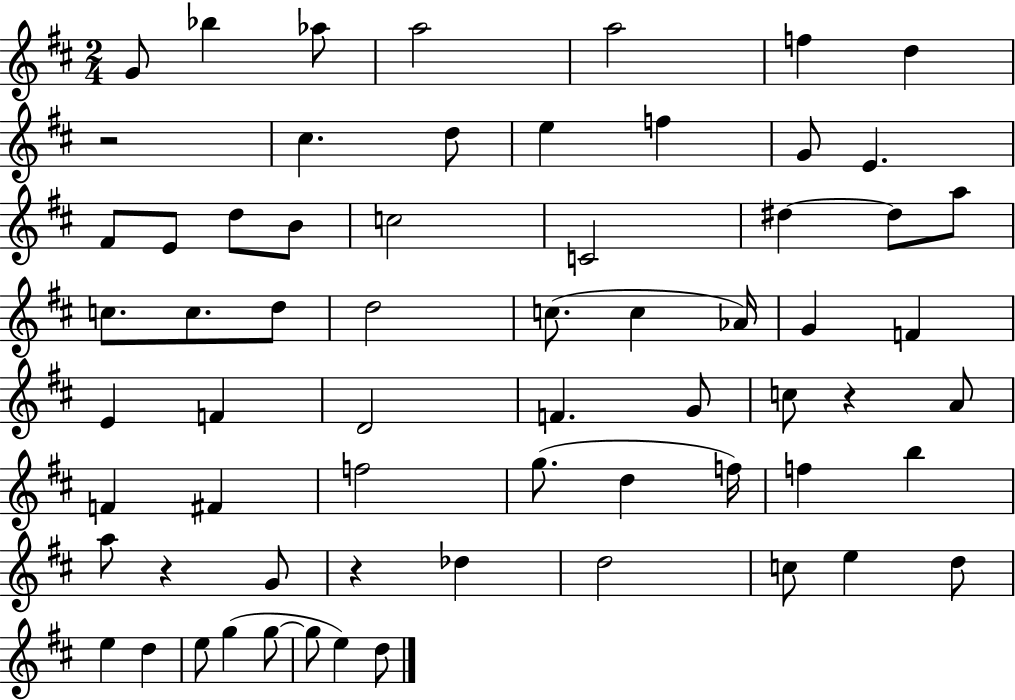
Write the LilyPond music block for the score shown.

{
  \clef treble
  \numericTimeSignature
  \time 2/4
  \key d \major
  g'8 bes''4 aes''8 | a''2 | a''2 | f''4 d''4 | \break r2 | cis''4. d''8 | e''4 f''4 | g'8 e'4. | \break fis'8 e'8 d''8 b'8 | c''2 | c'2 | dis''4~ dis''8 a''8 | \break c''8. c''8. d''8 | d''2 | c''8.( c''4 aes'16) | g'4 f'4 | \break e'4 f'4 | d'2 | f'4. g'8 | c''8 r4 a'8 | \break f'4 fis'4 | f''2 | g''8.( d''4 f''16) | f''4 b''4 | \break a''8 r4 g'8 | r4 des''4 | d''2 | c''8 e''4 d''8 | \break e''4 d''4 | e''8 g''4( g''8~ | g''8 e''4) d''8 | \bar "|."
}